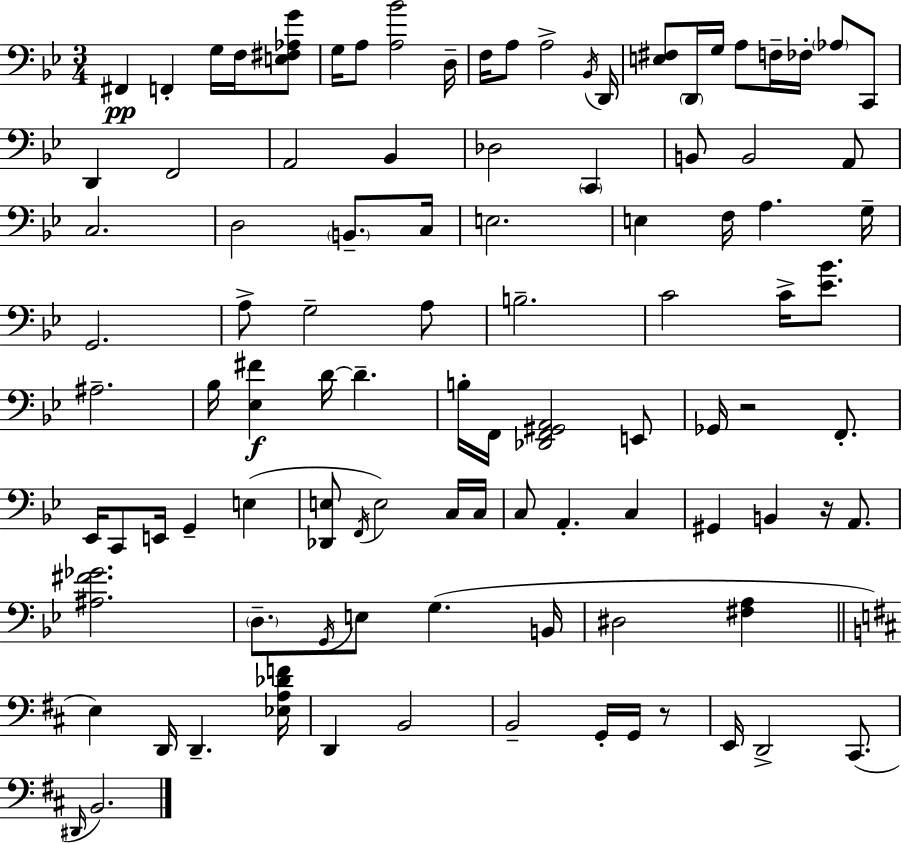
F#2/q F2/q G3/s F3/s [E3,F#3,Ab3,G4]/e G3/s A3/e [A3,Bb4]/h D3/s F3/s A3/e A3/h {Bb2/s} D2/s [E3,F#3]/e D2/s G3/s A3/e F3/s Fb3/s Ab3/e C2/e D2/q F2/h A2/h Bb2/q Db3/h C2/q B2/e B2/h A2/e C3/h. D3/h B2/e. C3/s E3/h. E3/q F3/s A3/q. G3/s G2/h. A3/e G3/h A3/e B3/h. C4/h C4/s [Eb4,Bb4]/e. A#3/h. Bb3/s [Eb3,F#4]/q D4/s D4/q. B3/s F2/s [Db2,F2,G#2,A2]/h E2/e Gb2/s R/h F2/e. Eb2/s C2/e E2/s G2/q E3/q [Db2,E3]/e {F2/s} E3/h C3/s C3/s C3/e A2/q. C3/q G#2/q B2/q R/s A2/e. [A#3,F#4,Gb4]/h. D3/e. {G2/s} E3/e G3/q. B2/s D#3/h [F#3,A3]/q E3/q D2/s D2/q. [Eb3,A3,Db4,F4]/s D2/q B2/h B2/h G2/s G2/s R/e E2/s D2/h C#2/e. {D#2/s} B2/h.